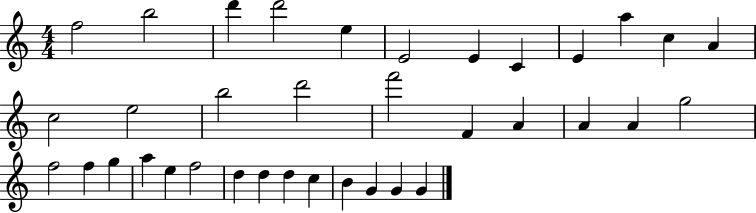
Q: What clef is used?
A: treble